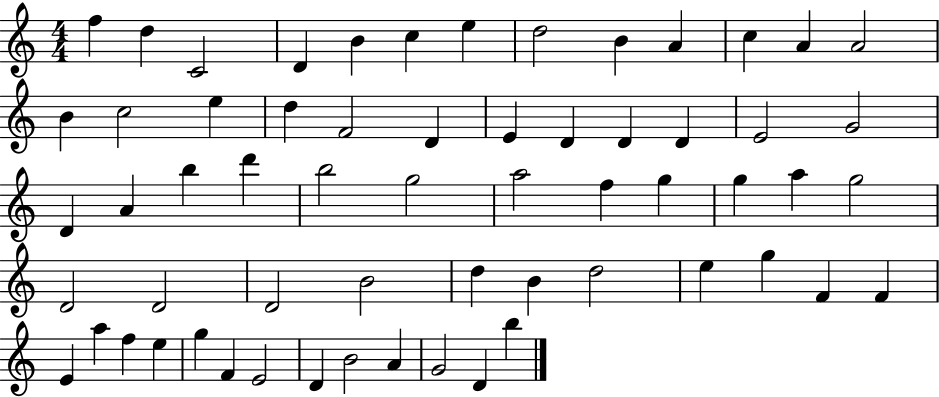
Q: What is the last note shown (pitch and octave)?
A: B5